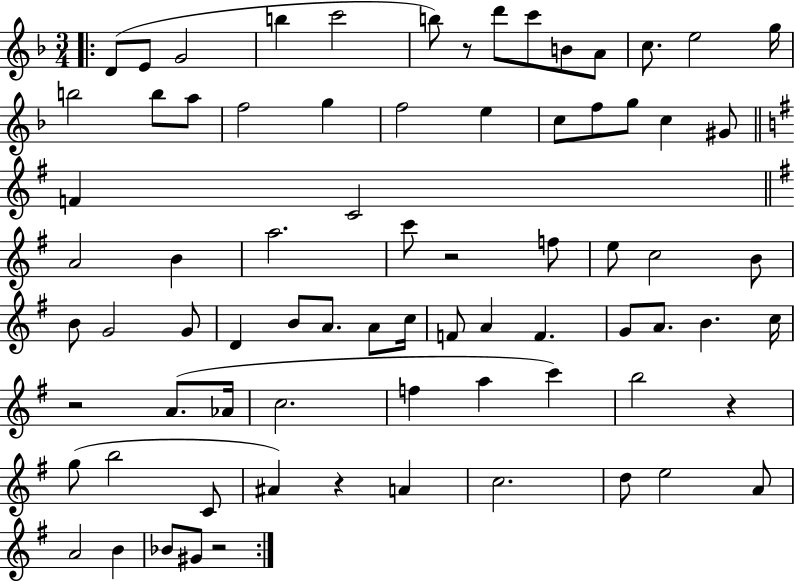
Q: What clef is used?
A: treble